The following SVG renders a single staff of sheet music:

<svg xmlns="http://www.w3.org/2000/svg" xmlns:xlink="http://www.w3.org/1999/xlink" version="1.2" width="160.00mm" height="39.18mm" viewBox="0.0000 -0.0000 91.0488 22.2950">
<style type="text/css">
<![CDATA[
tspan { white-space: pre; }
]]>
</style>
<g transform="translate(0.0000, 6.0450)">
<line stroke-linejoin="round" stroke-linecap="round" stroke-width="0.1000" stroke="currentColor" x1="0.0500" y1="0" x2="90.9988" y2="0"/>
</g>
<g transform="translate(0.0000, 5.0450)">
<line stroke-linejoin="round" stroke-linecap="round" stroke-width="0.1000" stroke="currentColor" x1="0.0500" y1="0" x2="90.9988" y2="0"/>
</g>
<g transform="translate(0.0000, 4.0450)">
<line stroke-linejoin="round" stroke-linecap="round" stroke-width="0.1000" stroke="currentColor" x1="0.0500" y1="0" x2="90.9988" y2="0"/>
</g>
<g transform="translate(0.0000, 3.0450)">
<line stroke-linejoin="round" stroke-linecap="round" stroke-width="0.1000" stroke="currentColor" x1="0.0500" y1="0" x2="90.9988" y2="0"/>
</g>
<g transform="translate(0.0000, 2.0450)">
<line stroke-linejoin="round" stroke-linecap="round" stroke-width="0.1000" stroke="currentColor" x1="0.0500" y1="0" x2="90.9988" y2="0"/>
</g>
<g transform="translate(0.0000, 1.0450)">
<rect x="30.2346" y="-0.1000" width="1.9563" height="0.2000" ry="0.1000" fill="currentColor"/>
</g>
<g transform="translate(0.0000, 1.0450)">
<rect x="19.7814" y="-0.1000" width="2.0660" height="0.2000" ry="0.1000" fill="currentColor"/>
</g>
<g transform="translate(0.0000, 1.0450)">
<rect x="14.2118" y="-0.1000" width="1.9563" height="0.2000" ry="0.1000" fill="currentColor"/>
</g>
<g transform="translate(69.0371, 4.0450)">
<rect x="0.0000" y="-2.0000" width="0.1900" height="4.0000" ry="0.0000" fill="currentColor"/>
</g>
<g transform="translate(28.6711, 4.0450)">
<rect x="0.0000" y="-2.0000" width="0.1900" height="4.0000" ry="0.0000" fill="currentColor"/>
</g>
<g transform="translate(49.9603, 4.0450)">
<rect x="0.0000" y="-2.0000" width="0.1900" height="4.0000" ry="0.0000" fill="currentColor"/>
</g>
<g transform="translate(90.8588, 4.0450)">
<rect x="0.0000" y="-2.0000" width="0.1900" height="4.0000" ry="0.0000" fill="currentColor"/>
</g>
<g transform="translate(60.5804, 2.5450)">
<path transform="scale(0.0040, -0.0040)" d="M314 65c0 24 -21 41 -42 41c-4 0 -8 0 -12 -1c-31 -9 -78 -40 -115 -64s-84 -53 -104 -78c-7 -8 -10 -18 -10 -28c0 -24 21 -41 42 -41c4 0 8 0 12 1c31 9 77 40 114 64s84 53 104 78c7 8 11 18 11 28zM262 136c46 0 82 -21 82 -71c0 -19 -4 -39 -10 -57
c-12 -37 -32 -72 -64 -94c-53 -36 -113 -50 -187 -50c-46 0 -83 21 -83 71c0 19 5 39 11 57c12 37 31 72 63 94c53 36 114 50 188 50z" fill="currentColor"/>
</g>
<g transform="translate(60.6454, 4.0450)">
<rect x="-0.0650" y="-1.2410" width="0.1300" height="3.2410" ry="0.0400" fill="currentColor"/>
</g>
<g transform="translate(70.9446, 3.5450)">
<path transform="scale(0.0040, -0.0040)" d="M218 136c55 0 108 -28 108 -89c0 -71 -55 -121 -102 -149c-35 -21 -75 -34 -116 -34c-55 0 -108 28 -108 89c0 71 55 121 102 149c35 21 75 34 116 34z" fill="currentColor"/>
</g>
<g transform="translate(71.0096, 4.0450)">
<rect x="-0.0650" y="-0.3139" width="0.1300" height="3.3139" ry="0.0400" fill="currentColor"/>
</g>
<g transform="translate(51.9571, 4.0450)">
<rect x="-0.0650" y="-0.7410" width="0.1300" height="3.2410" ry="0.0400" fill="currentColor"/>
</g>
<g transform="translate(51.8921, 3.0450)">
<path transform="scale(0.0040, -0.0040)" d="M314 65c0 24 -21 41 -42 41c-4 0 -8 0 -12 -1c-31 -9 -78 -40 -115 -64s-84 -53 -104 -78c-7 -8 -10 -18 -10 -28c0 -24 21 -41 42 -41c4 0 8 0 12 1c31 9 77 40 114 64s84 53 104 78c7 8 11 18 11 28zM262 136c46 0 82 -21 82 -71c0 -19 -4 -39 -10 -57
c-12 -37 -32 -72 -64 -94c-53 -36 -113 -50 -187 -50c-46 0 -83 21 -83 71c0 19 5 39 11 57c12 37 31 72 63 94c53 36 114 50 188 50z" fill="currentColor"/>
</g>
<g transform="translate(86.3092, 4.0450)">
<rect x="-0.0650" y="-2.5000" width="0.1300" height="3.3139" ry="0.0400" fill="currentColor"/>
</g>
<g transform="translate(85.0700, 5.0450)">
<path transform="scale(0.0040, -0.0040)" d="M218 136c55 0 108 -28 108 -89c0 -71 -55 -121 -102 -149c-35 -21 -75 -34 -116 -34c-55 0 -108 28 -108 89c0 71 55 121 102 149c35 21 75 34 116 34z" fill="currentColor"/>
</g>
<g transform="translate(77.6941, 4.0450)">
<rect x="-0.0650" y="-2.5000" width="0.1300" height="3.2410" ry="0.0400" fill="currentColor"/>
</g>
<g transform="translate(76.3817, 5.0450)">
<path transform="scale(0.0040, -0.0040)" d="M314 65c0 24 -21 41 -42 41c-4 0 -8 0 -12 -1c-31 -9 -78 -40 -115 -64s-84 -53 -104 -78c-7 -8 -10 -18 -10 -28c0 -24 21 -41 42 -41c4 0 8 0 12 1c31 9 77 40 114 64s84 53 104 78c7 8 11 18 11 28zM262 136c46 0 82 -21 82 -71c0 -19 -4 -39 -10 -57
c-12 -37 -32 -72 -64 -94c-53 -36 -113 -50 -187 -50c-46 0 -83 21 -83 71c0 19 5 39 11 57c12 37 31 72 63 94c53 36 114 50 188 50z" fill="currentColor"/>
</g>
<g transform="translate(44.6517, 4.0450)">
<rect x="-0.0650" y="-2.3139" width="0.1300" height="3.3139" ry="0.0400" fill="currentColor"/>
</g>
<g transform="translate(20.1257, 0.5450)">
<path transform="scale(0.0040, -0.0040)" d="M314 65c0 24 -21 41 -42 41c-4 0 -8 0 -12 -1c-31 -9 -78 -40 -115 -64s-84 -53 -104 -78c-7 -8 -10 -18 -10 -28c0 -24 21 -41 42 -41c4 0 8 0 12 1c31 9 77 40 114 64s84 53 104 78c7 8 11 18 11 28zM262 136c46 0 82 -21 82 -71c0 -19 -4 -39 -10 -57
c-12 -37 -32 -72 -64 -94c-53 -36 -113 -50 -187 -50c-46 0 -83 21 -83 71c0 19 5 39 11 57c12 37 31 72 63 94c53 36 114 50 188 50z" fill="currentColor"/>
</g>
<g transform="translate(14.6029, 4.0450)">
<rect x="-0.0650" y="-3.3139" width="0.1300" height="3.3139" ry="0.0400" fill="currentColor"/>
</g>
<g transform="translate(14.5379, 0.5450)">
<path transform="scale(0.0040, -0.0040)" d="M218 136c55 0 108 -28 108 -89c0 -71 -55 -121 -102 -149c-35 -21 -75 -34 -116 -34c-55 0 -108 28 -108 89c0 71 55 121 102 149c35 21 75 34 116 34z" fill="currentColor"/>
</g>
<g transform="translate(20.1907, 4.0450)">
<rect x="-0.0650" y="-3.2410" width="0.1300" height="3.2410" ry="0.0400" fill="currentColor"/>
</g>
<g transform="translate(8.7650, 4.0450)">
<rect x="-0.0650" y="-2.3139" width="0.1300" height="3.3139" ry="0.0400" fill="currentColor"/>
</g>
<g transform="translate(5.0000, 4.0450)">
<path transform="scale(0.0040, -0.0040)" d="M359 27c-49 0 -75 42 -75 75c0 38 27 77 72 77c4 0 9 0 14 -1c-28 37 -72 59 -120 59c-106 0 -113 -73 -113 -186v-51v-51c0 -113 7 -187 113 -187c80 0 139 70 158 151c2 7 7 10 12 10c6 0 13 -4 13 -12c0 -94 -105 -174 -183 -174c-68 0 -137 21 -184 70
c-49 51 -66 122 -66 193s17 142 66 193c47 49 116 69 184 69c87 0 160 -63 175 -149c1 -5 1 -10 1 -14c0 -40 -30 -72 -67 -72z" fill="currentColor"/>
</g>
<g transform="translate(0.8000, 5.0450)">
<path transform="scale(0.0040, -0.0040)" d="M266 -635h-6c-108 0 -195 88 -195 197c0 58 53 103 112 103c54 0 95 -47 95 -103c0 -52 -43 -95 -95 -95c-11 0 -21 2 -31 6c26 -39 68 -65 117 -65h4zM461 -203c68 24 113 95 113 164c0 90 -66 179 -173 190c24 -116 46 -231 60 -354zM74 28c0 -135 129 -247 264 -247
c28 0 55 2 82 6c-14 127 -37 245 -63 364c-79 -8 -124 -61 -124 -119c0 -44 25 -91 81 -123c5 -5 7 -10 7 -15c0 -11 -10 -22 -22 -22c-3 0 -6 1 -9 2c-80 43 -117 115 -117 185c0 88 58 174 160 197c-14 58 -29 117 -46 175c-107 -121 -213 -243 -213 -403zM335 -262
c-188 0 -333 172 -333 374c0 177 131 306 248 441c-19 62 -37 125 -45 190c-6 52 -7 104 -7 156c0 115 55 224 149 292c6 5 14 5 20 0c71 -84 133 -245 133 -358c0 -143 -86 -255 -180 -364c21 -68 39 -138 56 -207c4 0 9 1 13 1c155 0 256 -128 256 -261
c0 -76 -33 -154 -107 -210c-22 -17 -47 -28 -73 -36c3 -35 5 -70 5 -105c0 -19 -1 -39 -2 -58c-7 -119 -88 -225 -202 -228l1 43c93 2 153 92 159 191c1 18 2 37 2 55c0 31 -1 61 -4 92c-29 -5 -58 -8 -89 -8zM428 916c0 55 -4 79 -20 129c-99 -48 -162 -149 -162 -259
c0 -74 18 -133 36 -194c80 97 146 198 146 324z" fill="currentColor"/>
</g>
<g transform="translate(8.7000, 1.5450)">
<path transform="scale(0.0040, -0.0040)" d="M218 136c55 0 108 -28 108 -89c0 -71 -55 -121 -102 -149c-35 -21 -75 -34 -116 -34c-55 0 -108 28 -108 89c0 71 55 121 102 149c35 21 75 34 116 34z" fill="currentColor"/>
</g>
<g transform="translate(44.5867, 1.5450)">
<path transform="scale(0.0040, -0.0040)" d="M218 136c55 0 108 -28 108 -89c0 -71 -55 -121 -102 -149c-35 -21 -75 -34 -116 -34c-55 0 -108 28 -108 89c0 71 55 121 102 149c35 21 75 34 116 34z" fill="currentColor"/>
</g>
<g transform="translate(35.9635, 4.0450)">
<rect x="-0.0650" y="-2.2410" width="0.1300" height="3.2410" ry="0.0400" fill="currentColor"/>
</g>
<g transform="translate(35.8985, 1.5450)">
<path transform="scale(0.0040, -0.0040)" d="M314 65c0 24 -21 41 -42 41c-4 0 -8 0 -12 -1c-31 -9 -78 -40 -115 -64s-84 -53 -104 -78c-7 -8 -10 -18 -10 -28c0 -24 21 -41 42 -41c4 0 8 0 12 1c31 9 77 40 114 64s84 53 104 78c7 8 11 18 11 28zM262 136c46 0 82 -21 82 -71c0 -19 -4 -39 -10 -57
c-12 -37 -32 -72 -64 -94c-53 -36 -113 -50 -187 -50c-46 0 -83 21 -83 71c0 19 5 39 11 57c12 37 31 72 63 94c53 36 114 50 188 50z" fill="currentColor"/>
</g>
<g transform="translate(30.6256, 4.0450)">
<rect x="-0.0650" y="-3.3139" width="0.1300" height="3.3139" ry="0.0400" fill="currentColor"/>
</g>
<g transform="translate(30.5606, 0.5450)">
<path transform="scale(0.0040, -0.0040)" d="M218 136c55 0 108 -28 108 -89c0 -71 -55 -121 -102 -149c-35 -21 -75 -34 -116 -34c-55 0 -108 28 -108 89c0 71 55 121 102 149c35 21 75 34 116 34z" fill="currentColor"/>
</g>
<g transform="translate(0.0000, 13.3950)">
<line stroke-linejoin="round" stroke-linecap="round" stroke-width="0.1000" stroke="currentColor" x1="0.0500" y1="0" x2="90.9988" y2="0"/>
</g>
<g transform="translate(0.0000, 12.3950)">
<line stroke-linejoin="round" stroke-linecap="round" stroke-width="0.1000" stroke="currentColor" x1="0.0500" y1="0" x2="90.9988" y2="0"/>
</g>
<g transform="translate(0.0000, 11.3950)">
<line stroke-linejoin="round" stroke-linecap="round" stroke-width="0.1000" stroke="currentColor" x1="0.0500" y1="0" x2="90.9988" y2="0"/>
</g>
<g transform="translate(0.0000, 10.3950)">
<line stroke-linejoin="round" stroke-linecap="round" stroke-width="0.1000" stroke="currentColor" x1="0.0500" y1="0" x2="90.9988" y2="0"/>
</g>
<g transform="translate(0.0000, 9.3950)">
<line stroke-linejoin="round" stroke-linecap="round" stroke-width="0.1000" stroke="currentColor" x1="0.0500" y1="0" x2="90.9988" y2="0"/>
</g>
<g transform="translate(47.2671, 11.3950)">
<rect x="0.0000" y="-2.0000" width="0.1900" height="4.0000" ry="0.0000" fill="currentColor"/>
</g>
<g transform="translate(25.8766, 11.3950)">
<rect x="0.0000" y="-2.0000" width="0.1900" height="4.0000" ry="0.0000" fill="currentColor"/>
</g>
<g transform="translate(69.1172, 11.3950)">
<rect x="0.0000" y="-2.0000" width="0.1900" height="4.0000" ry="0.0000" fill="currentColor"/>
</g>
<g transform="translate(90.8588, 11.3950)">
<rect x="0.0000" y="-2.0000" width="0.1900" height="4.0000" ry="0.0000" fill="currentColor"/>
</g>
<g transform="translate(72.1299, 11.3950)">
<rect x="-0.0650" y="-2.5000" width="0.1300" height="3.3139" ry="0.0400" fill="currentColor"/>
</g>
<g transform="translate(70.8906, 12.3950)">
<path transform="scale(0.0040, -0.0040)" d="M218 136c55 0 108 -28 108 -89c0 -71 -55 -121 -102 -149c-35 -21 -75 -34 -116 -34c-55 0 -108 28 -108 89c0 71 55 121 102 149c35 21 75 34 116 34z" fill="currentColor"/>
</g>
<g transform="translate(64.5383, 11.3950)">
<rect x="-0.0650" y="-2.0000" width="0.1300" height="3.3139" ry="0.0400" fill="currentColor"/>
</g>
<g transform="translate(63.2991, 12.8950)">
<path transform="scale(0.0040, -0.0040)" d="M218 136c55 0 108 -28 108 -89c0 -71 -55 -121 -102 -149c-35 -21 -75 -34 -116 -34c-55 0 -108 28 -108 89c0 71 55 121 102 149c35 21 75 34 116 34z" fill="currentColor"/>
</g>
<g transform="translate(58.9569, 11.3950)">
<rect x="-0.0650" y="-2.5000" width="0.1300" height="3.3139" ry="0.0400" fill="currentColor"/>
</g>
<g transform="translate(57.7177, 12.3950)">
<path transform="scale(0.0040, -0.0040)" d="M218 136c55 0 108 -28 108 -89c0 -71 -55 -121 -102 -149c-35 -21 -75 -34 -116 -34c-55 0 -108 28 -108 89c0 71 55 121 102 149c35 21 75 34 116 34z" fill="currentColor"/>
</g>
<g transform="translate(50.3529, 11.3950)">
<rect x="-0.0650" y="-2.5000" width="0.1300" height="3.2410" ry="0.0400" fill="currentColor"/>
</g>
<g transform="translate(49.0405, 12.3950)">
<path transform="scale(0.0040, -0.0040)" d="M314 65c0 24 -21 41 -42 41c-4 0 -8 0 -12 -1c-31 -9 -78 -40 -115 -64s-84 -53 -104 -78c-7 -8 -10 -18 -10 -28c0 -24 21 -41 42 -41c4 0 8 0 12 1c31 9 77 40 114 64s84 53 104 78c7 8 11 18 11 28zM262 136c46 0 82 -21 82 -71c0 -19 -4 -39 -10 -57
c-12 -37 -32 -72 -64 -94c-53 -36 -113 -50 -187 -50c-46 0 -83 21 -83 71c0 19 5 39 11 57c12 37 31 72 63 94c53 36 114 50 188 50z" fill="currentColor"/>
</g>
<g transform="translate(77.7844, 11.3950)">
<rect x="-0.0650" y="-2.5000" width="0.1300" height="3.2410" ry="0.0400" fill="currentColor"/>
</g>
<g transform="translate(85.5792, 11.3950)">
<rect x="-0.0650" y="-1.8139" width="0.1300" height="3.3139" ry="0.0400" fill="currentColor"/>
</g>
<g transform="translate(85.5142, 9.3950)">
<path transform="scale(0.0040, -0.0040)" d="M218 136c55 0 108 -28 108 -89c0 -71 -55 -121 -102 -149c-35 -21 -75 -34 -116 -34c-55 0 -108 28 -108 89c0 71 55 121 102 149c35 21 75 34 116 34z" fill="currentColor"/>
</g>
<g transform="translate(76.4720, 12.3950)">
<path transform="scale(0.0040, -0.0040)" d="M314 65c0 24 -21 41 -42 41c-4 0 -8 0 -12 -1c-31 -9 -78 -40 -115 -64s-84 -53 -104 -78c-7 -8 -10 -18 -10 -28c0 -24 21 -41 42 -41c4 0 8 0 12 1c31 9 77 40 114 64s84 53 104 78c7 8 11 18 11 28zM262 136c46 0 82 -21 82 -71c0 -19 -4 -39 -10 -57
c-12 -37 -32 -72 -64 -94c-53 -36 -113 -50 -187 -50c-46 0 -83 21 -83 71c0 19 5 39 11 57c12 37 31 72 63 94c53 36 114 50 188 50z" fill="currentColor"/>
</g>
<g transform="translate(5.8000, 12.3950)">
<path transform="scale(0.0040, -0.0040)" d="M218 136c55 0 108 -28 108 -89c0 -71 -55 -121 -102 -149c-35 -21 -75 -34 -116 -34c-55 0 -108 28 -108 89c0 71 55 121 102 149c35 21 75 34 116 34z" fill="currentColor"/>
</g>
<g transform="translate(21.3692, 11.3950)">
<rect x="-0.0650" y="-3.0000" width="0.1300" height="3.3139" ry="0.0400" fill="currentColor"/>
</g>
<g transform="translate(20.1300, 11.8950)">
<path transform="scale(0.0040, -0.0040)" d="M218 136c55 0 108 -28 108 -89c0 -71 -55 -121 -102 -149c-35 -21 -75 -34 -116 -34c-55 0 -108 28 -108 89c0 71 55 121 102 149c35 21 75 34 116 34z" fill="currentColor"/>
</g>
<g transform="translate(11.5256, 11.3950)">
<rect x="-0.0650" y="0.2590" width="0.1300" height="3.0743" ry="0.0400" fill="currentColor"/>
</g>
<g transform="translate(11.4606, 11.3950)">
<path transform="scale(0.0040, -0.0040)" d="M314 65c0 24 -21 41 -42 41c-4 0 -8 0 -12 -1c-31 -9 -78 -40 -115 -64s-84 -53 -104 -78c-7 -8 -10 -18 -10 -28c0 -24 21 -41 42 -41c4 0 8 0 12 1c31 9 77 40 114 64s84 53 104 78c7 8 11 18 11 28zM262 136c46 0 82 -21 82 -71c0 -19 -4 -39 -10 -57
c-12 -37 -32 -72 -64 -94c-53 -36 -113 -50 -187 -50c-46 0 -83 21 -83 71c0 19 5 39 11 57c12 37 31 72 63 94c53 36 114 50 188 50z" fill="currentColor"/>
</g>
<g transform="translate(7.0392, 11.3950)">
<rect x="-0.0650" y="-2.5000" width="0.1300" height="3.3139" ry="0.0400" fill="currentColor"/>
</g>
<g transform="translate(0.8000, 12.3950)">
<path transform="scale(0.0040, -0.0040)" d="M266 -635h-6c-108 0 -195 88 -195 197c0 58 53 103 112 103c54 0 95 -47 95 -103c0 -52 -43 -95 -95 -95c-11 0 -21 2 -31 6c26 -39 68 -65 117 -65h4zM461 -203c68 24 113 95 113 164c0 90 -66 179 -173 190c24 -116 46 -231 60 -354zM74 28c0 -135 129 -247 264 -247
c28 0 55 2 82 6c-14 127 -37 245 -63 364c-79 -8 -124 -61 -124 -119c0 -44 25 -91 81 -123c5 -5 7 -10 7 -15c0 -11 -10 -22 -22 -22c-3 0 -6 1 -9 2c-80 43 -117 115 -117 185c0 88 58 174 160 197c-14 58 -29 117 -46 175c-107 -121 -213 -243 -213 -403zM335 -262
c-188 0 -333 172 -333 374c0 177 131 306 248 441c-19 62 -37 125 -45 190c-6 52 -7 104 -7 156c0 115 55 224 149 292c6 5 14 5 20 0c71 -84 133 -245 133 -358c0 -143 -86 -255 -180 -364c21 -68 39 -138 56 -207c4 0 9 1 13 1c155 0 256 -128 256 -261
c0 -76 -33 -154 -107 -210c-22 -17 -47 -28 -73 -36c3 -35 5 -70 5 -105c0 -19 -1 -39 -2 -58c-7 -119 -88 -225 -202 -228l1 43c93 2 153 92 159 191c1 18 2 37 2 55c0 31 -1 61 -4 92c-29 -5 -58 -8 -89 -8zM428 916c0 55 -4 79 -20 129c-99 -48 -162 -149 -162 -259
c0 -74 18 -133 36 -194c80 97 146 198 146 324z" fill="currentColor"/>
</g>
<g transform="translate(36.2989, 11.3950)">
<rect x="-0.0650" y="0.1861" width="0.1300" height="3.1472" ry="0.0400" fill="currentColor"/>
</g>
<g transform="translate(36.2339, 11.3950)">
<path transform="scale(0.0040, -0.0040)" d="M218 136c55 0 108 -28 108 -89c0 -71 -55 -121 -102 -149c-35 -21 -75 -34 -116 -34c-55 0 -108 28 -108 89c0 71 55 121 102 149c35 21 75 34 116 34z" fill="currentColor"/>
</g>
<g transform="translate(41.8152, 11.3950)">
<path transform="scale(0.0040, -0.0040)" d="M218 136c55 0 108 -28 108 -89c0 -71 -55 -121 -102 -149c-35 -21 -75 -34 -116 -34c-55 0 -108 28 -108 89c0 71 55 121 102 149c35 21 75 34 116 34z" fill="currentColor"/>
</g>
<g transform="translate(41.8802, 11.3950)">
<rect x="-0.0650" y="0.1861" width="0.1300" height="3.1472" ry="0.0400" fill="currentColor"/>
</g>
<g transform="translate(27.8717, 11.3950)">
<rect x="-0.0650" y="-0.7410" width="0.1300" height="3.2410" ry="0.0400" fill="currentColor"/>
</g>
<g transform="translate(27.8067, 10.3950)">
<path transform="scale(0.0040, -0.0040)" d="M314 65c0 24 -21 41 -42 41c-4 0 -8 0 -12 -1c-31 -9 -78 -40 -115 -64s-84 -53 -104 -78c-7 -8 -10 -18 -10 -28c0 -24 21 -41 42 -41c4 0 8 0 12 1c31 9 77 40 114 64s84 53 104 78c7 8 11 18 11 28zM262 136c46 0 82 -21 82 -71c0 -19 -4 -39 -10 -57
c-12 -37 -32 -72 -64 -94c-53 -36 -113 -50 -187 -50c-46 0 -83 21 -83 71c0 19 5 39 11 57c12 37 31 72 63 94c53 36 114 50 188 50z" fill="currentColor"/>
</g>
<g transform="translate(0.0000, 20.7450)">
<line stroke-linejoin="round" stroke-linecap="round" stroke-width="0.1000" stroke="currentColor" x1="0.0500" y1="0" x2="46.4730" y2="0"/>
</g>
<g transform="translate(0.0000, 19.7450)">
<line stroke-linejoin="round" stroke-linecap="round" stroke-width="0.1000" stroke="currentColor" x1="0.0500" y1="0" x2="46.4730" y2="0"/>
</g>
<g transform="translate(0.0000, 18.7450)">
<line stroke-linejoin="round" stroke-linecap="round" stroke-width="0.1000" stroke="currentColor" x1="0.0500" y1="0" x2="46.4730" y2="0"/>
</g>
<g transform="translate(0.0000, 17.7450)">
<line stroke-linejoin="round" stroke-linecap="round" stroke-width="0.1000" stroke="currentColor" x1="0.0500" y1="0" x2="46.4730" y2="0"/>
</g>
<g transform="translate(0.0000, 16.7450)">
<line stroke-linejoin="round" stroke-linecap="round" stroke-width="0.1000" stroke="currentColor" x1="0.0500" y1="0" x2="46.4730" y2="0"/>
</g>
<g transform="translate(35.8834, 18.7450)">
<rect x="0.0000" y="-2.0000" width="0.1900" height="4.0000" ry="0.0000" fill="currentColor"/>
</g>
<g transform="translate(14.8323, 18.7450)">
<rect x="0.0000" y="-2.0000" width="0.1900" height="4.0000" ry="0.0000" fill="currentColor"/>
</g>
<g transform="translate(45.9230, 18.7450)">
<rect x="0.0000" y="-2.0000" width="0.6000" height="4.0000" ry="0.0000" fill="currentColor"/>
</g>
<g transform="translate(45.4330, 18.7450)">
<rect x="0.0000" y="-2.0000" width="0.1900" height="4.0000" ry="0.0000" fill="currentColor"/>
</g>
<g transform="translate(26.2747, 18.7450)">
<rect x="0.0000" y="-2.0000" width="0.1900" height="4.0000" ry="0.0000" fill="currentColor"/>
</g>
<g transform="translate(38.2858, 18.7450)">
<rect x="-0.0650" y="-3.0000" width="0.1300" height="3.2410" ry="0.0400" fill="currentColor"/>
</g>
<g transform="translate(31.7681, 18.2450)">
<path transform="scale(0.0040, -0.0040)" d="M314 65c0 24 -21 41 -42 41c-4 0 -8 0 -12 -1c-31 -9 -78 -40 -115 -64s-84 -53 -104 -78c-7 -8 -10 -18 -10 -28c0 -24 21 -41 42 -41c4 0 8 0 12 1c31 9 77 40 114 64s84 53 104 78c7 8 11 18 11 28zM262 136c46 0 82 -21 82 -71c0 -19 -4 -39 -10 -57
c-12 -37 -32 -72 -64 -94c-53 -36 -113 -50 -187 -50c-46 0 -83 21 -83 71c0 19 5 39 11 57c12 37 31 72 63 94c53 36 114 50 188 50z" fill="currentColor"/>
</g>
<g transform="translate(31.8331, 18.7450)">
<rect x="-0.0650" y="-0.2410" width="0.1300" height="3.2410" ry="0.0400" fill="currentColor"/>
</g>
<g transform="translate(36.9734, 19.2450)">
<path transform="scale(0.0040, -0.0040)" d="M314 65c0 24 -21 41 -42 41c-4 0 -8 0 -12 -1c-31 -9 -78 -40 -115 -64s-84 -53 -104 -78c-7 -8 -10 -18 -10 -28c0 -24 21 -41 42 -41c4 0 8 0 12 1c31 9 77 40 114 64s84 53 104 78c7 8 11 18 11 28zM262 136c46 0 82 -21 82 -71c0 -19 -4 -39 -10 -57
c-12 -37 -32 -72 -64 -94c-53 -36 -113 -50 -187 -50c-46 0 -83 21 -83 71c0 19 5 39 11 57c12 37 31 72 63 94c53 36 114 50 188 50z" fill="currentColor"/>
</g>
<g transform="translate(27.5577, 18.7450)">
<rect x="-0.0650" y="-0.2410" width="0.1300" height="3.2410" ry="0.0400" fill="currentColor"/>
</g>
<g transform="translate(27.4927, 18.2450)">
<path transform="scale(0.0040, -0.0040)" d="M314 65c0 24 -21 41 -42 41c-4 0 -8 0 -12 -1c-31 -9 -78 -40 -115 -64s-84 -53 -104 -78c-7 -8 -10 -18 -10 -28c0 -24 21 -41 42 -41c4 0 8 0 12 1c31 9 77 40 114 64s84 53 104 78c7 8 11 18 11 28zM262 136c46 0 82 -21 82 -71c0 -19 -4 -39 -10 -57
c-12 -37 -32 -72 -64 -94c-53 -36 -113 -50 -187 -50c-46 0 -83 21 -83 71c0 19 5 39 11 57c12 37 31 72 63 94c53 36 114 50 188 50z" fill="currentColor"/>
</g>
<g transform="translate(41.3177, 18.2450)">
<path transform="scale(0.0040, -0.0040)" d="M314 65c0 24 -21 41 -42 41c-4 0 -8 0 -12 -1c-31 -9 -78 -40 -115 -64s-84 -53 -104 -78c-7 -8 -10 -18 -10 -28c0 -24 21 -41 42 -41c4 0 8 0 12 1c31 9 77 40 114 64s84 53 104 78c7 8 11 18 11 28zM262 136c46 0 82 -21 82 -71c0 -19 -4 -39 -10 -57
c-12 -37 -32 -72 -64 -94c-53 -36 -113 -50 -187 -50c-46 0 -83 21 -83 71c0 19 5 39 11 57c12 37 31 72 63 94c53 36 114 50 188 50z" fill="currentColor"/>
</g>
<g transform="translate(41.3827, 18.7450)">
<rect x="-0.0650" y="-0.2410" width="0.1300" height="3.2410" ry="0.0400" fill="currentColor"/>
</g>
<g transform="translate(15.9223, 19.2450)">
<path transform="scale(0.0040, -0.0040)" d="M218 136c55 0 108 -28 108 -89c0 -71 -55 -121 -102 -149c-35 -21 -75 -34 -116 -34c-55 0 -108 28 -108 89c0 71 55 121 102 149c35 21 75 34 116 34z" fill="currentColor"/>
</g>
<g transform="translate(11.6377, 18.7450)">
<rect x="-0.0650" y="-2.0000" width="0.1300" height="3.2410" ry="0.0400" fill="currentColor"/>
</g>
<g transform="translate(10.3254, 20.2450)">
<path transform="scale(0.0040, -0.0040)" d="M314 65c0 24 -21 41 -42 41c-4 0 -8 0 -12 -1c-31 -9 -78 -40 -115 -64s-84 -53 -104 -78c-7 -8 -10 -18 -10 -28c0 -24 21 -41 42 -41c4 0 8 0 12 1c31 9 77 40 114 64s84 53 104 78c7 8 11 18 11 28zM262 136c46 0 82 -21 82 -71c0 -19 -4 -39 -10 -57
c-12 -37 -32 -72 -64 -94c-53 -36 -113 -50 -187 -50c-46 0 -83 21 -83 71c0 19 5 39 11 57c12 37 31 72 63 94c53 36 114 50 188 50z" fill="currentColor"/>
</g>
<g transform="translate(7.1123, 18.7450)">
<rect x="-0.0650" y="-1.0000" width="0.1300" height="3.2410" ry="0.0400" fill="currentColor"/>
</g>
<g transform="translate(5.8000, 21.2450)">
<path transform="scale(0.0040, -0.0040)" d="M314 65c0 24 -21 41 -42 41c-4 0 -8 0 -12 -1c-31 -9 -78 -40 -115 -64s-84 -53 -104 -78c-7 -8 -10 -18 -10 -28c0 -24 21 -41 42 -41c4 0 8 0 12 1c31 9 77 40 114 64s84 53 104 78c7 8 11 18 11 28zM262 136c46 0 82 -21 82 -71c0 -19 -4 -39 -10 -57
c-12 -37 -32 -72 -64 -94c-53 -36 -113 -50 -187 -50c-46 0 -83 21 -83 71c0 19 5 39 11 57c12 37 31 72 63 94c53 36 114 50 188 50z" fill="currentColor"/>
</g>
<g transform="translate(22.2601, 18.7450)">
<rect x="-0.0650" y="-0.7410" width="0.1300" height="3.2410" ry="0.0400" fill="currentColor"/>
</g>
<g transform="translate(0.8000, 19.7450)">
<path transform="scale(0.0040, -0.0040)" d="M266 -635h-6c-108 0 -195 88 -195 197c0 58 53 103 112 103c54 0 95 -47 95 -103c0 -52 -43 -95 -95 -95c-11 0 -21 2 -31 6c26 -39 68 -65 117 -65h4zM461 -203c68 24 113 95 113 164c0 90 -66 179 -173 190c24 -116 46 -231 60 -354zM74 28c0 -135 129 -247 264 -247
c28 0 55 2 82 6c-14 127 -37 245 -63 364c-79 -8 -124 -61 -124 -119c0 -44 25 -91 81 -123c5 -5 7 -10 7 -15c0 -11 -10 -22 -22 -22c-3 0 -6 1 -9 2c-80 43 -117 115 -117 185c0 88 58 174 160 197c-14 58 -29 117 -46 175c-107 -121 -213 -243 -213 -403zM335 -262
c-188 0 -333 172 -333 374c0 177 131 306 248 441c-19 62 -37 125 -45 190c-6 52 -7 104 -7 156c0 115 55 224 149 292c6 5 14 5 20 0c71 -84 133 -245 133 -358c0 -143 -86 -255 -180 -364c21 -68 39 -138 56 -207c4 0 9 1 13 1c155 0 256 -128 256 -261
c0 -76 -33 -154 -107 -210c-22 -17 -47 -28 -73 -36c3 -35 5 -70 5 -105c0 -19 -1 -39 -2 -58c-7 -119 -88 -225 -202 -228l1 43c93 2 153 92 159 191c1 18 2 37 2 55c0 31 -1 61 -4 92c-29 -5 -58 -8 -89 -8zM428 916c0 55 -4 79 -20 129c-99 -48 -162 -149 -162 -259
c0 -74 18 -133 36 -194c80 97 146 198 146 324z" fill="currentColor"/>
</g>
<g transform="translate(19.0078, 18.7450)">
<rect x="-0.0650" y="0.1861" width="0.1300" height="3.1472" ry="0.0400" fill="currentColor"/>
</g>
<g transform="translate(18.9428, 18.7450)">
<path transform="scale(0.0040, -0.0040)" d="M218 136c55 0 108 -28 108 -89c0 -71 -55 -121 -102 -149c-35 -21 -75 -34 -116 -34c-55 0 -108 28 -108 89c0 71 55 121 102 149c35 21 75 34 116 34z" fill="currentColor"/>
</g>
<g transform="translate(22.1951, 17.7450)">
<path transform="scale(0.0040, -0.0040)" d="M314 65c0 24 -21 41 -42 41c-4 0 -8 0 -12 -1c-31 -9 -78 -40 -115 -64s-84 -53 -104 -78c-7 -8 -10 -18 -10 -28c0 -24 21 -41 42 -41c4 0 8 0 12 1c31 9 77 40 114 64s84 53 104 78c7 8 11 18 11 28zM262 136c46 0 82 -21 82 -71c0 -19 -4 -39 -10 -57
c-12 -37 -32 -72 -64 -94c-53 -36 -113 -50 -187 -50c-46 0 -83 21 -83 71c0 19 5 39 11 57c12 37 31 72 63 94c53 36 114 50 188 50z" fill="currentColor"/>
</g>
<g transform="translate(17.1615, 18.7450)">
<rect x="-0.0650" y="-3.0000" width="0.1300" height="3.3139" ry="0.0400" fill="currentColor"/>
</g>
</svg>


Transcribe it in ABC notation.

X:1
T:
M:C
L:1/8
K:C
g2 b2 b4 | b2 g4 g2 | d4 e4 | c2 G4 G2 |
G2 B4 A2 | d4 B2 B2 | G4 G2 F2 | G2 G4 f2 |
D4 F4 | A2 B2 d4 | c4 c4 | A4 c4 |]